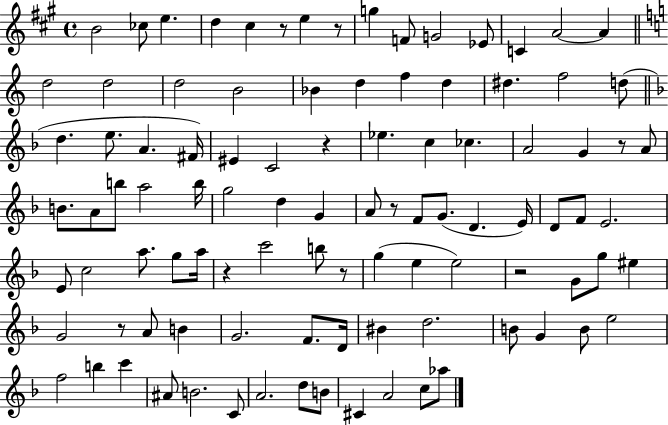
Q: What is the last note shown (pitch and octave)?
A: Ab5